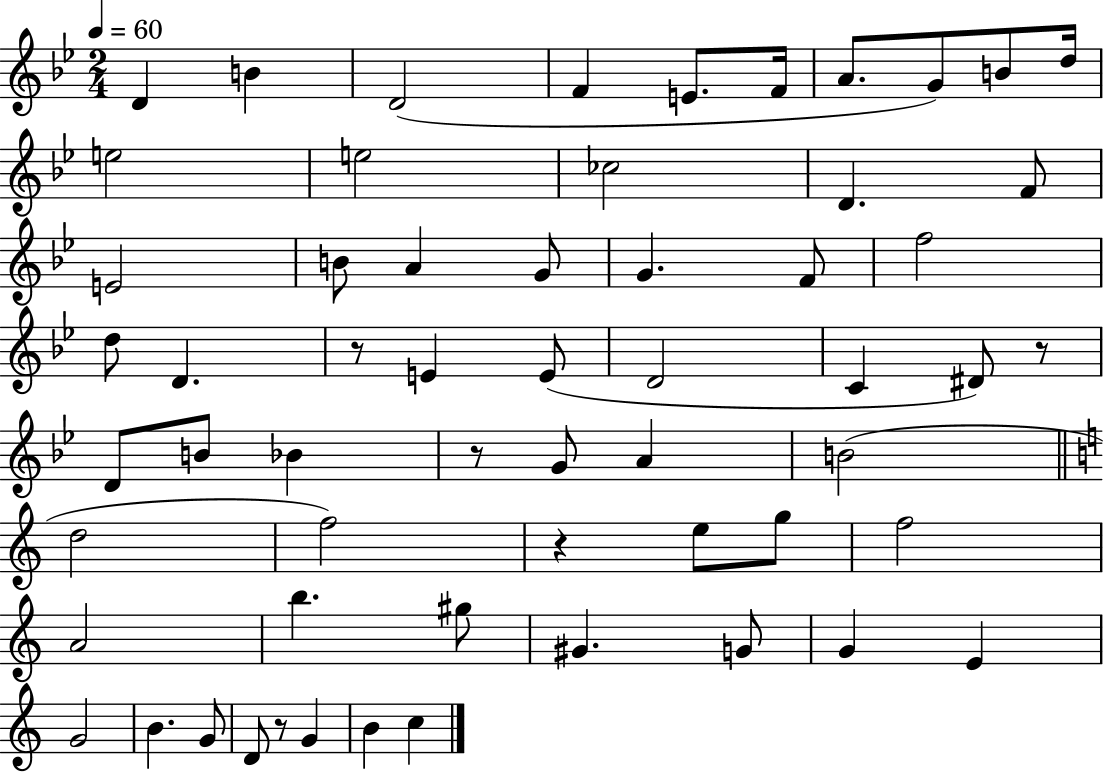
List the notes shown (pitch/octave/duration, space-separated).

D4/q B4/q D4/h F4/q E4/e. F4/s A4/e. G4/e B4/e D5/s E5/h E5/h Cb5/h D4/q. F4/e E4/h B4/e A4/q G4/e G4/q. F4/e F5/h D5/e D4/q. R/e E4/q E4/e D4/h C4/q D#4/e R/e D4/e B4/e Bb4/q R/e G4/e A4/q B4/h D5/h F5/h R/q E5/e G5/e F5/h A4/h B5/q. G#5/e G#4/q. G4/e G4/q E4/q G4/h B4/q. G4/e D4/e R/e G4/q B4/q C5/q